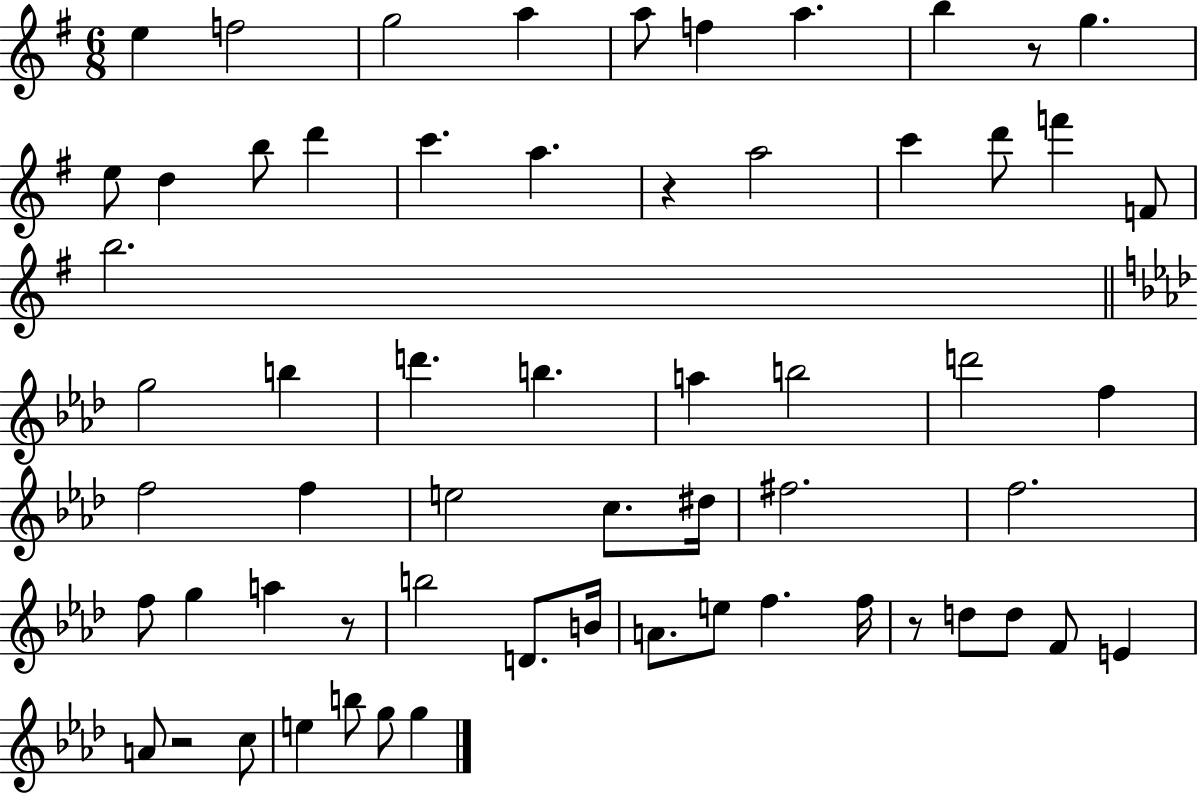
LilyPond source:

{
  \clef treble
  \numericTimeSignature
  \time 6/8
  \key g \major
  e''4 f''2 | g''2 a''4 | a''8 f''4 a''4. | b''4 r8 g''4. | \break e''8 d''4 b''8 d'''4 | c'''4. a''4. | r4 a''2 | c'''4 d'''8 f'''4 f'8 | \break b''2. | \bar "||" \break \key f \minor g''2 b''4 | d'''4. b''4. | a''4 b''2 | d'''2 f''4 | \break f''2 f''4 | e''2 c''8. dis''16 | fis''2. | f''2. | \break f''8 g''4 a''4 r8 | b''2 d'8. b'16 | a'8. e''8 f''4. f''16 | r8 d''8 d''8 f'8 e'4 | \break a'8 r2 c''8 | e''4 b''8 g''8 g''4 | \bar "|."
}